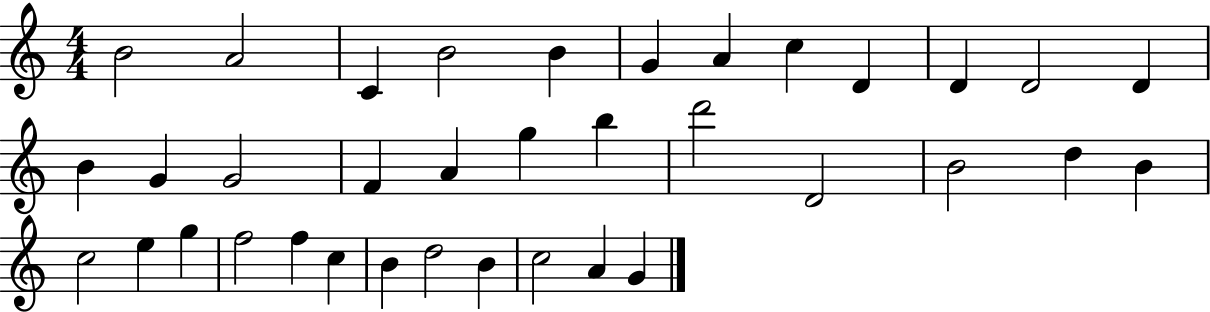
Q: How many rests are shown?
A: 0